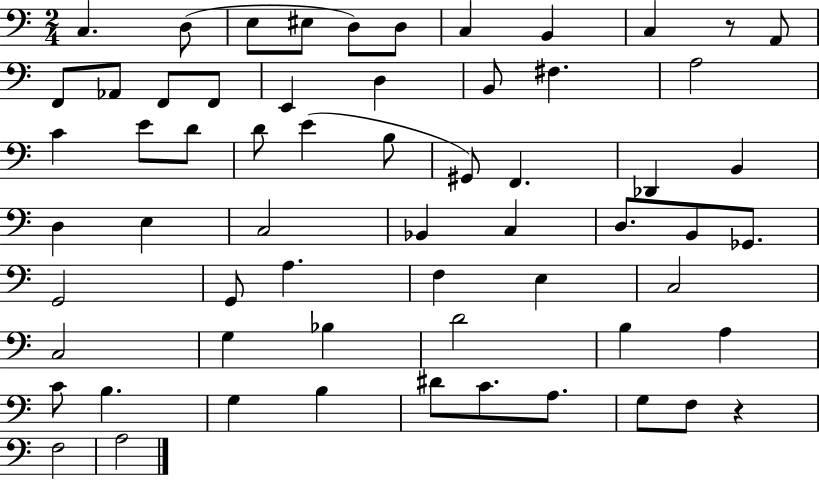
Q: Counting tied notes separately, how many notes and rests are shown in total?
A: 62